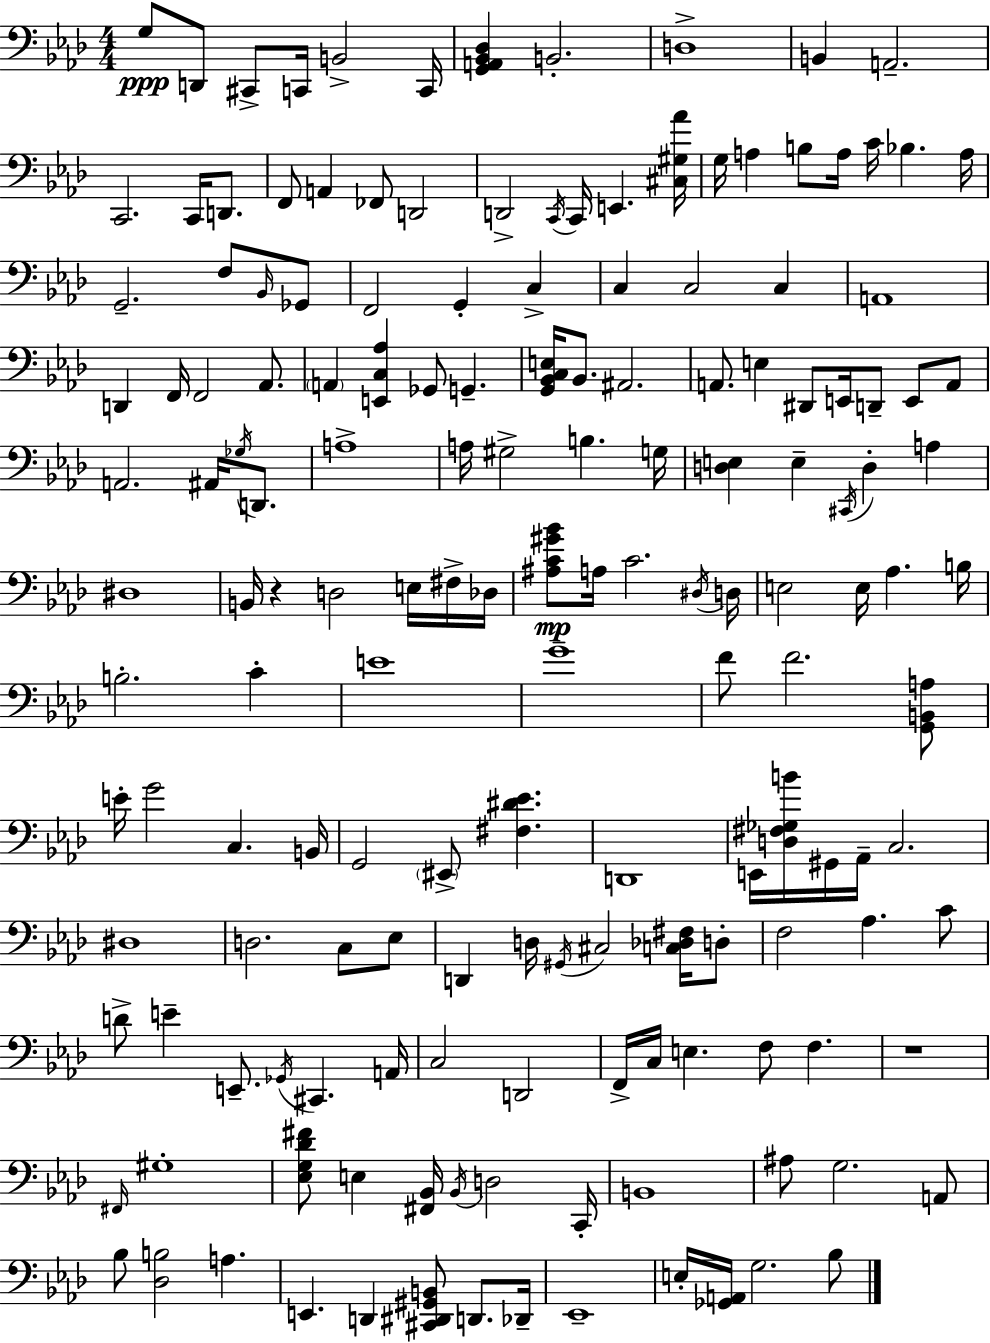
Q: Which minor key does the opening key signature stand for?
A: F minor